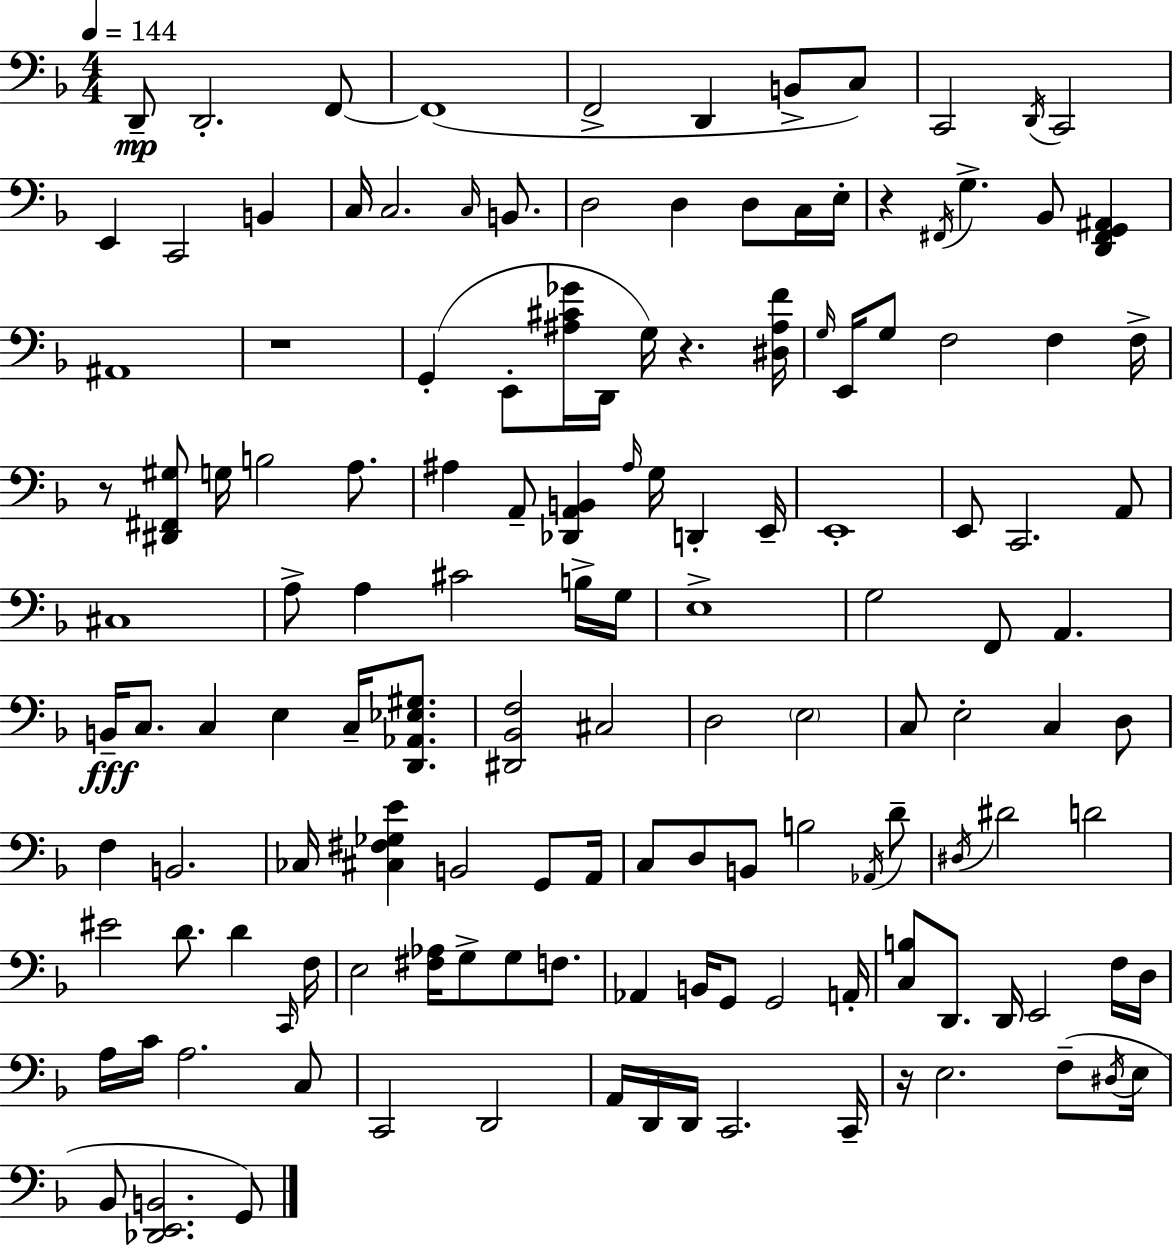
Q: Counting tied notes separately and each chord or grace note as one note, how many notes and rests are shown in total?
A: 139